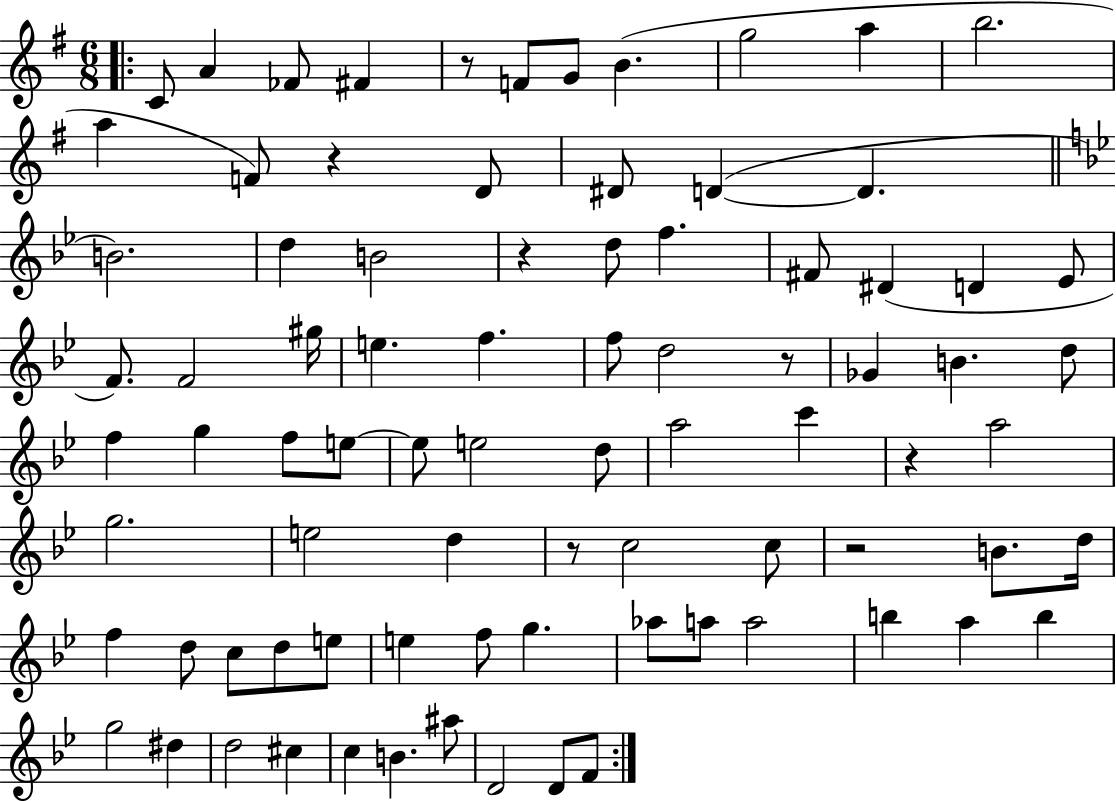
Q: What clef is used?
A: treble